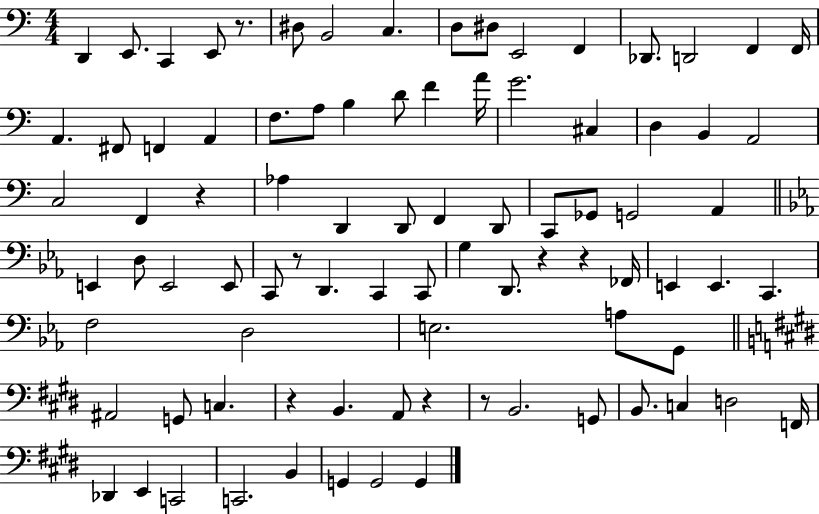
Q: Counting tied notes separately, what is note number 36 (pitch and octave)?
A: F2